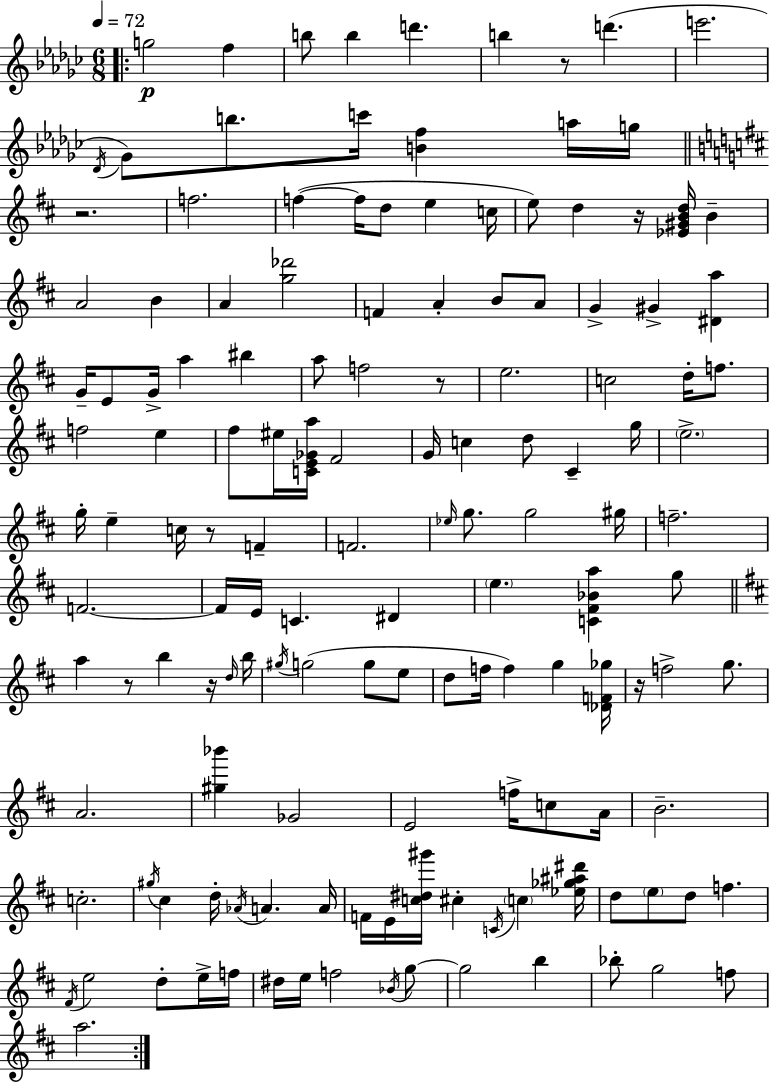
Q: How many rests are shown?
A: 8